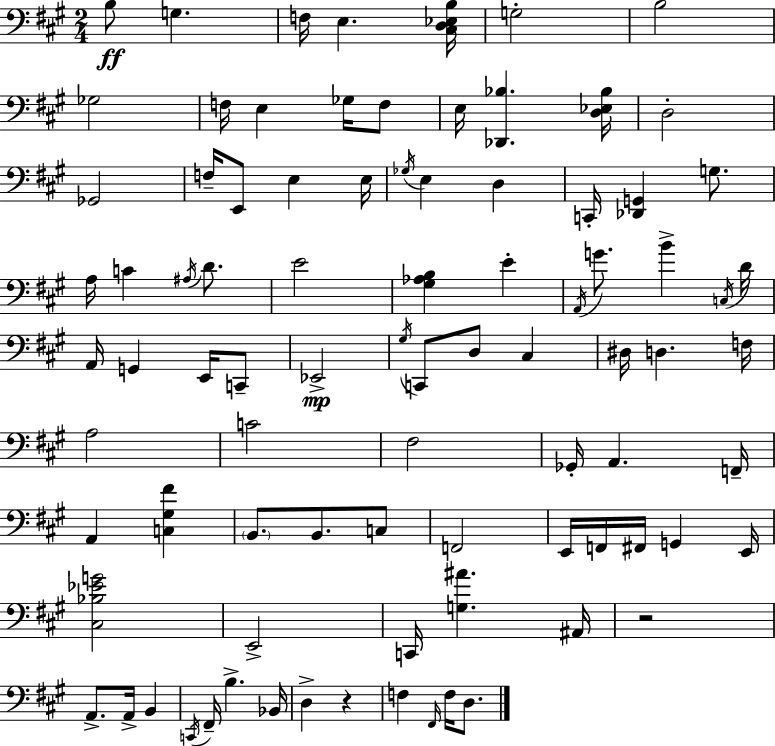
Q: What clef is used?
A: bass